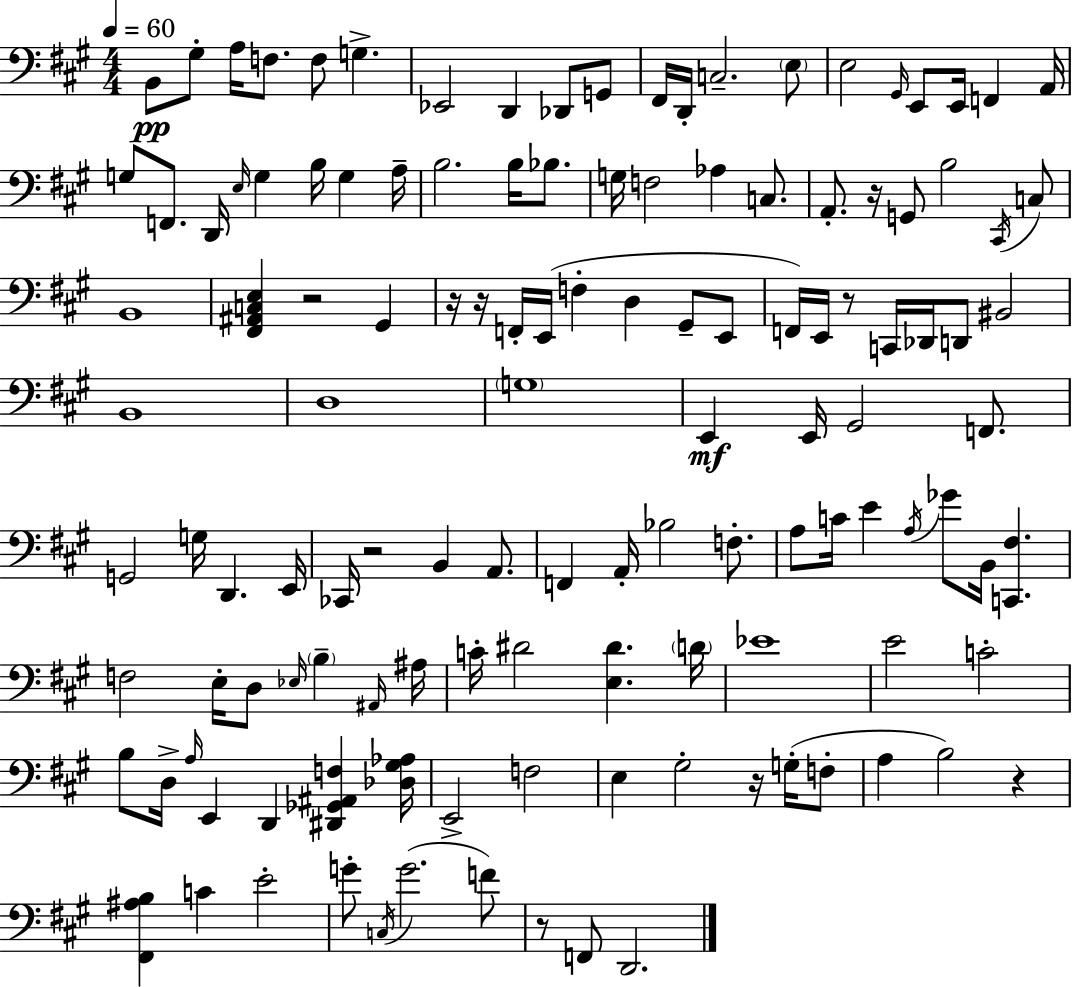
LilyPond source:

{
  \clef bass
  \numericTimeSignature
  \time 4/4
  \key a \major
  \tempo 4 = 60
  b,8\pp gis8-. a16 f8. f8 g4.-> | ees,2 d,4 des,8 g,8 | fis,16 d,16-. c2.-- \parenthesize e8 | e2 \grace { gis,16 } e,8 e,16 f,4 a,16 | \break g8 f,8. d,16 \grace { e16 } g4 b16 g4 a16-- | b2. b16 bes8. | g16 f2 aes4 c8. | a,8.-. r16 g,8 b2 \acciaccatura { cis,16 } c8 | \break b,1 | <fis, ais, c e>4 r2 gis,4 | r16 r16 f,16-. e,16( f4-. d4 gis,8-- e,8 | f,16) e,16 r8 c,16 des,16 d,8 bis,2 | \break b,1 | d1 | \parenthesize g1 | e,4\mf e,16 gis,2 f,8. | \break g,2 g16 d,4. e,16 | ces,16 r2 b,4 a,8. | f,4 a,16-. bes2 f8.-. | a8 c'16 e'4 \acciaccatura { a16 } ges'8 b,16 <c, fis>4. | \break f2 e16-. d8 \grace { ees16 } \parenthesize b4-- \grace { ais,16 } ais16 | c'16-. dis'2 <e dis'>4. \parenthesize d'16 | ees'1 | e'2 c'2-. | \break b8 d16-> \grace { a16 } e,4 d,4 <dis, ges, ais, f>4 <des gis aes>16 | e,2-> f2 | e4 gis2-. r16 g16-.( f8-. | a4 b2) r4 | \break <fis, ais b>4 c'4 e'2-. | g'8-. \acciaccatura { c16 }( g'2. f'8) | r8 f,8 d,2. | \bar "|."
}